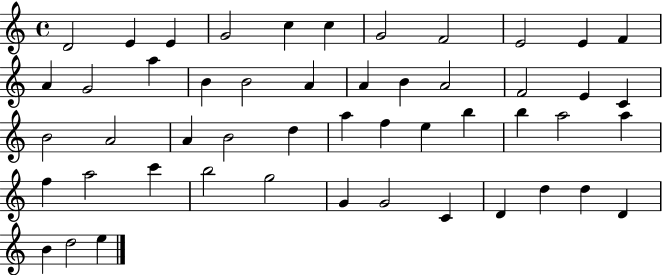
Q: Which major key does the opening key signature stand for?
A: C major